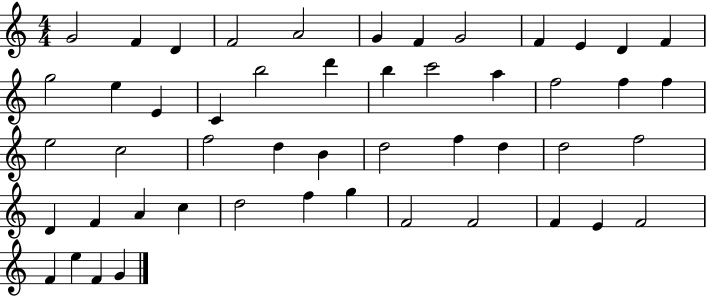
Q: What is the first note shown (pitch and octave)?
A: G4